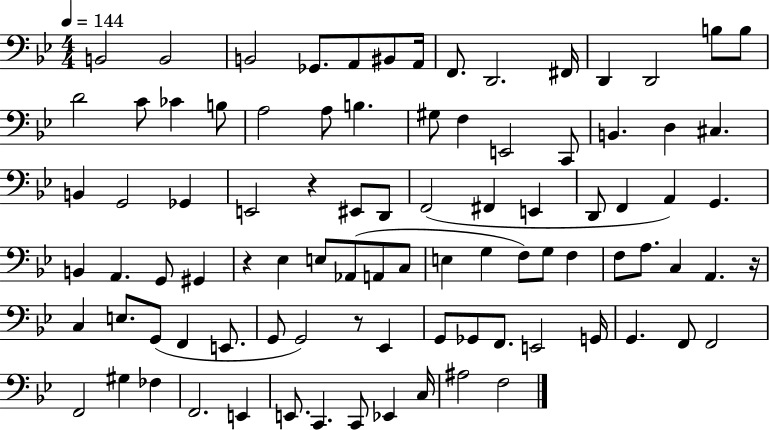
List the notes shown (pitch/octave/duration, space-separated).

B2/h B2/h B2/h Gb2/e. A2/e B#2/e A2/s F2/e. D2/h. F#2/s D2/q D2/h B3/e B3/e D4/h C4/e Cb4/q B3/e A3/h A3/e B3/q. G#3/e F3/q E2/h C2/e B2/q. D3/q C#3/q. B2/q G2/h Gb2/q E2/h R/q E#2/e D2/e F2/h F#2/q E2/q D2/e F2/q A2/q G2/q. B2/q A2/q. G2/e G#2/q R/q Eb3/q E3/e Ab2/e A2/e C3/e E3/q G3/q F3/e G3/e F3/q F3/e A3/e. C3/q A2/q. R/s C3/q E3/e. G2/e F2/q E2/e. G2/e G2/h R/e Eb2/q G2/e Gb2/e F2/e. E2/h G2/s G2/q. F2/e F2/h F2/h G#3/q Fb3/q F2/h. E2/q E2/e. C2/q. C2/e Eb2/q C3/s A#3/h F3/h